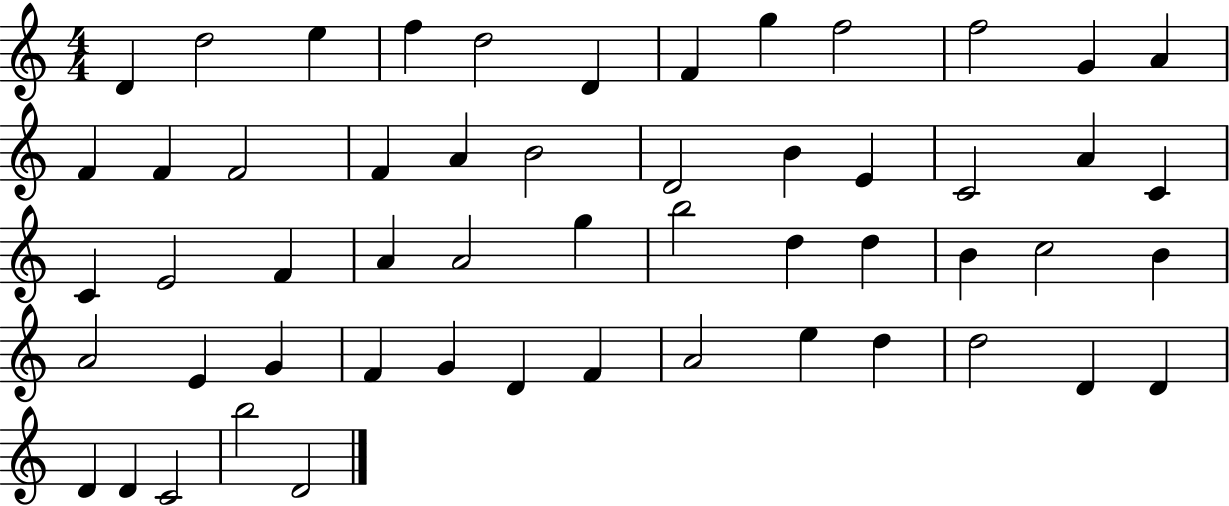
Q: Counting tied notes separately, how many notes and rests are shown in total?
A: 54